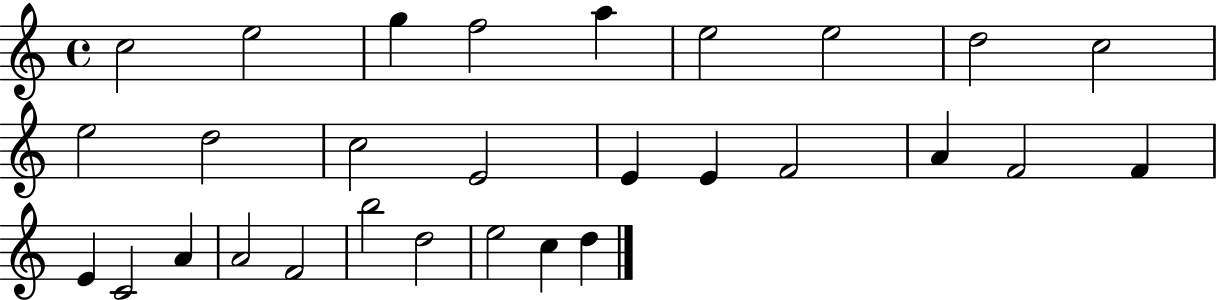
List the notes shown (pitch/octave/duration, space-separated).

C5/h E5/h G5/q F5/h A5/q E5/h E5/h D5/h C5/h E5/h D5/h C5/h E4/h E4/q E4/q F4/h A4/q F4/h F4/q E4/q C4/h A4/q A4/h F4/h B5/h D5/h E5/h C5/q D5/q